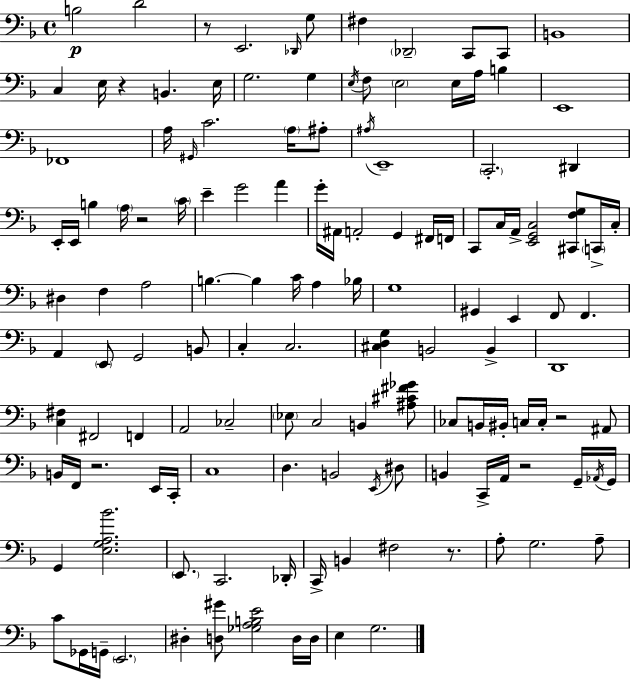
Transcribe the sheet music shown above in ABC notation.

X:1
T:
M:C
L:1/8
K:Dm clef=bass
!p!=B,4 D4 | z E,,6 {_D,,/2} G, | ^F,2 !tenuto!_D,,4 C,, C,, | =B,,8 |
C,2 E,/2 z2 =B,,3 E,/2 | G,6 G,2 | {/E,/2} F, E,4 E,/2 A,/2 =B,2 | E,,8 |
_F,,8 | A,/2 {^G,,/2} C6 A,/2 .^A, | {/^A,/2} !tenuto!E,,8 | .C,,6 ^D,,2 |
.E,,/2 E,,/2 =B,2 A,/2 z4 C/2 | !tenuto!E2 G4 A2 | .G/2 ^A,,/2 .=A,,4 G,,2 ^F,,/2 =F,,/2 | C,, C,/2 !accent!A,,/2 [E,,G,,C,]4 [^C,,F,G,] !accent!=C,,/2 .=C,/2 |
^D,2 F,2 A,4 | =B,3- =B,2 C/2 A,2 _B,/2 | G,8 | ^G,,2 E,,2 F,, F,,3 |
A,,2 E,, G,,4 =B,, | .C,2 C,6 | [^C,D,G,]2 =B,,4 !accent!=B,,2 | D,,8 |
[C,^F,]2 ^F,,4 =F,,2 | A,,4 !tenuto!_C,4 | _E, C,4 =B,,2 [^A,^C^F_G] | _C, =B,,/2 .^B,,/2 =C,/2 .=C,/2 z4 ^A,, |
=B,,/2 F,,/2 z6 E,,/2 .C,,/2 | C,8 | D,3 =B,,4 {/E,,/2} ^D, | =B,,2 !accent!C,,/2 A,,/2 z4 !tenuto!G,,/2 {/_A,,/2} G,,/2 |
G,,2 [E,G,A,B]6 | E,,3/2 C,,6 ._D,,/2 | !accent!C,,/2 =B,,2 ^F,4 z3/2 | .A, G,6 !tenuto!A, |
C _G,,/2 !tenuto!=G,,/2 E,,6 | .^D,2 [=D,^G] [_G,A,=B,E]4 =D,/2 =D,/2 | E,2 G,6 |]